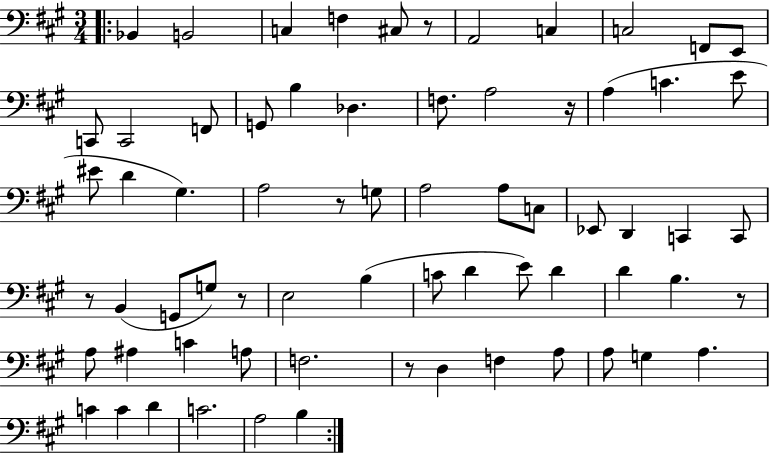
X:1
T:
M:3/4
L:1/8
K:A clef=bass
|: _B,,2 =B,,4 | =C,2 =F,2 ^C, z | A,,4 =C,2 | =C,4 =F,, E,, |
=C,, =C,,4 =F,, | =G,, B,2 _D,3 | =F,3/2 A,4 z/2 | (A,2 =C3 E |
^E D2 G,3) | A,4 z =G, | A,4 A, =C, | _E,, D,,2 =C,,2 =C,, |
z (B,,2 =G,, =G,) z | E,4 (B,2 | =C D2 E) D2 | D2 B,3 z |
A, ^A,2 =C2 =A, | =F,6 | z D,2 =F,2 A, | A, =G,2 A,3 |
=C2 =C2 D2 | =C6 | A,4 B,2 :|